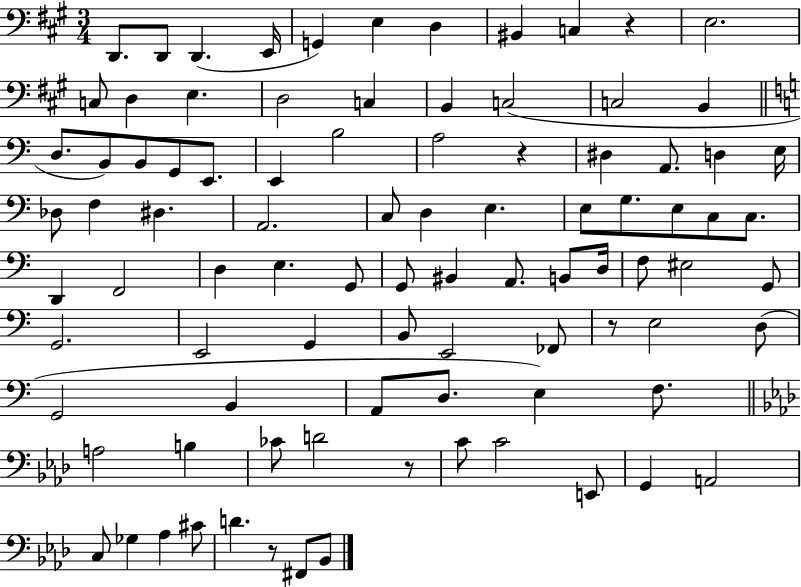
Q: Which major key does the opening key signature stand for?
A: A major